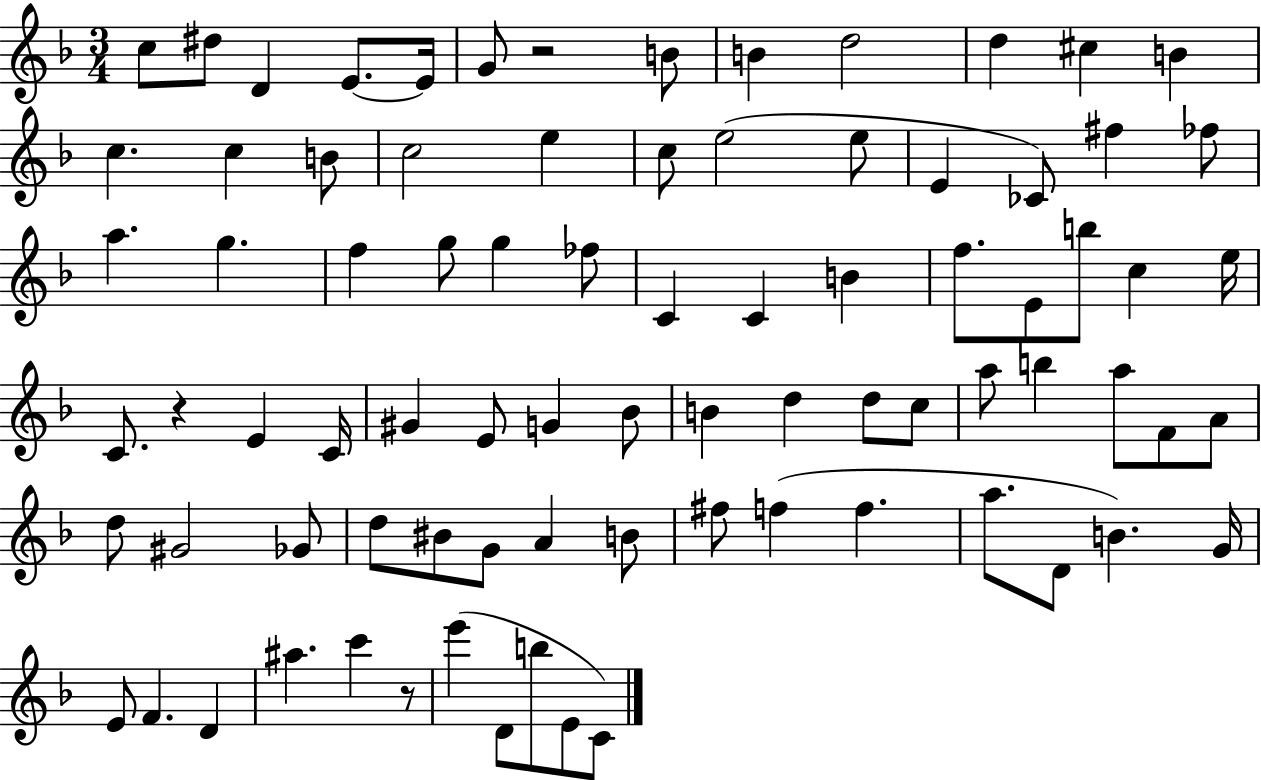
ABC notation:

X:1
T:
M:3/4
L:1/8
K:F
c ^d =D2 E3/2- E/2 | G z4 =B | =B2 d4 | d2 ^c2 =B2 |
c3 c2 =B | c4 e2 | c (e4 e | E2 _C) ^f2 _f |
a3 g3 | f2 g g2 _f | C2 C2 =B2 | f3/2 E =b c2 e/2 |
C3/2 z2 E2 C/2 | ^G2 E =G2 B | =B2 d2 d c | a =b2 a F A |
d ^G4 _G | d ^B G A2 =B | ^f (=f2 =f3 | a3/2 D =B3) G/2 |
E F3 D2 | ^a3 c'2 z | (e'2 D =b E C) |]